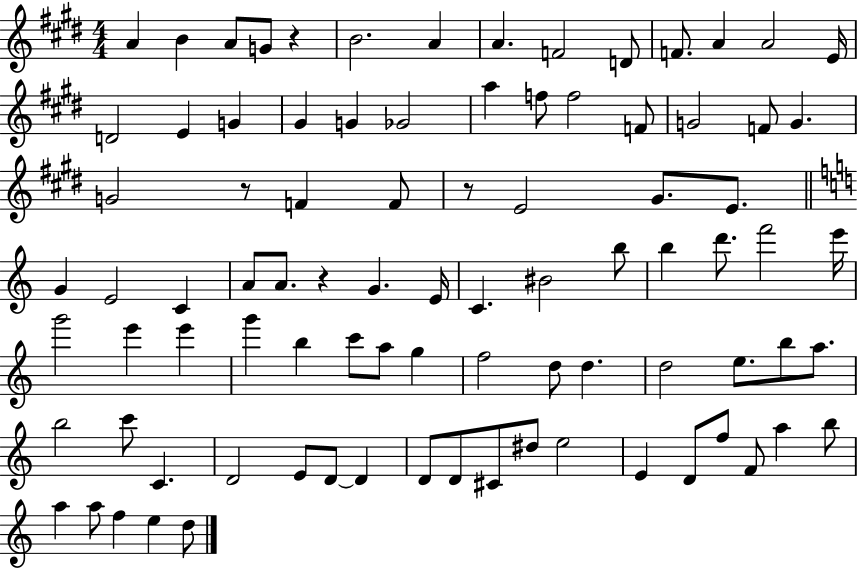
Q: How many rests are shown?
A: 4